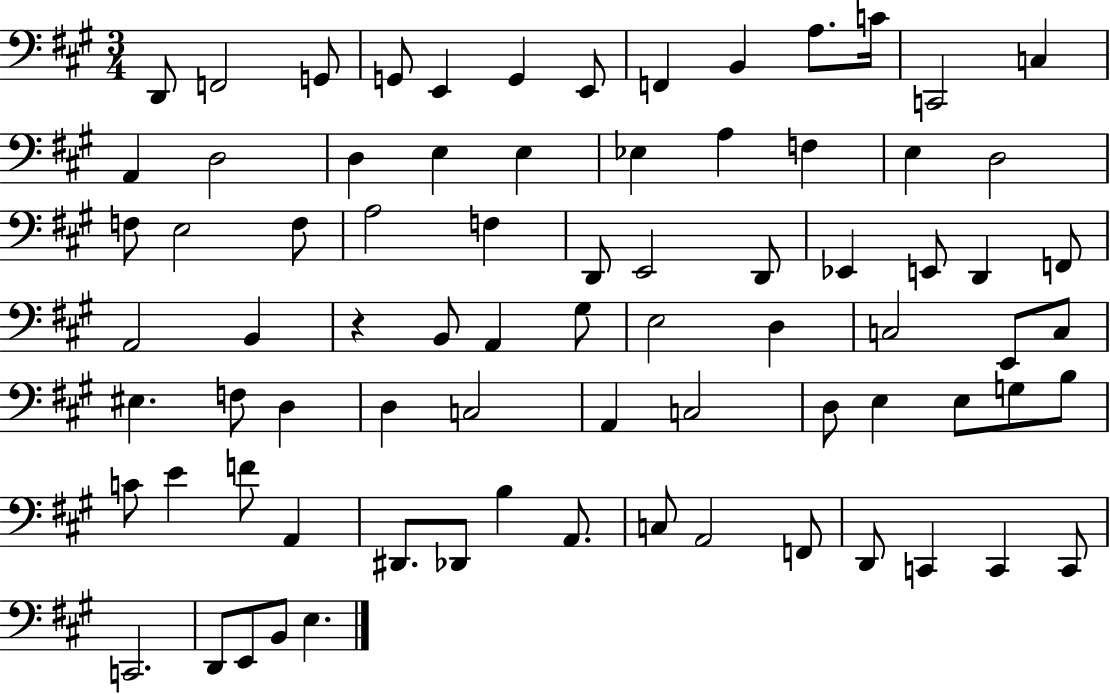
{
  \clef bass
  \numericTimeSignature
  \time 3/4
  \key a \major
  d,8 f,2 g,8 | g,8 e,4 g,4 e,8 | f,4 b,4 a8. c'16 | c,2 c4 | \break a,4 d2 | d4 e4 e4 | ees4 a4 f4 | e4 d2 | \break f8 e2 f8 | a2 f4 | d,8 e,2 d,8 | ees,4 e,8 d,4 f,8 | \break a,2 b,4 | r4 b,8 a,4 gis8 | e2 d4 | c2 e,8 c8 | \break eis4. f8 d4 | d4 c2 | a,4 c2 | d8 e4 e8 g8 b8 | \break c'8 e'4 f'8 a,4 | dis,8. des,8 b4 a,8. | c8 a,2 f,8 | d,8 c,4 c,4 c,8 | \break c,2. | d,8 e,8 b,8 e4. | \bar "|."
}